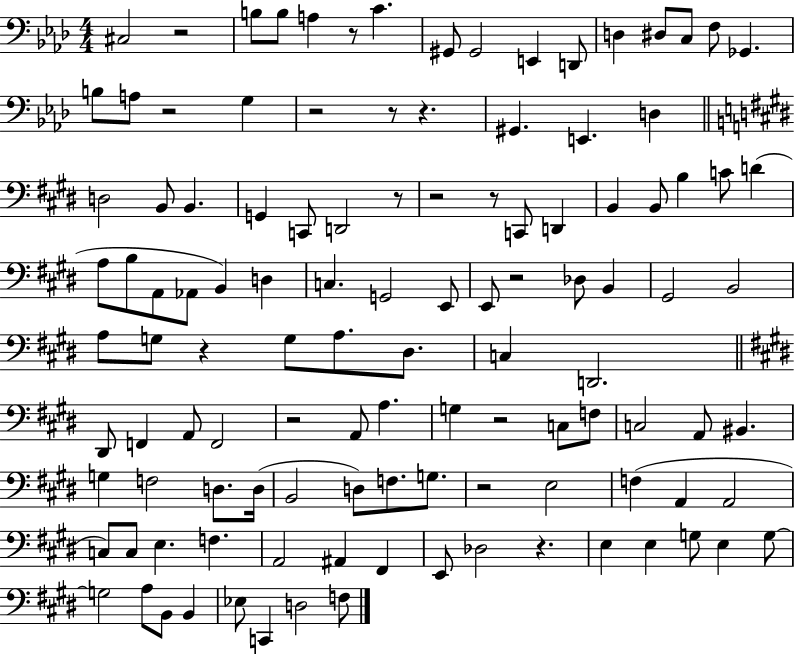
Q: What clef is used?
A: bass